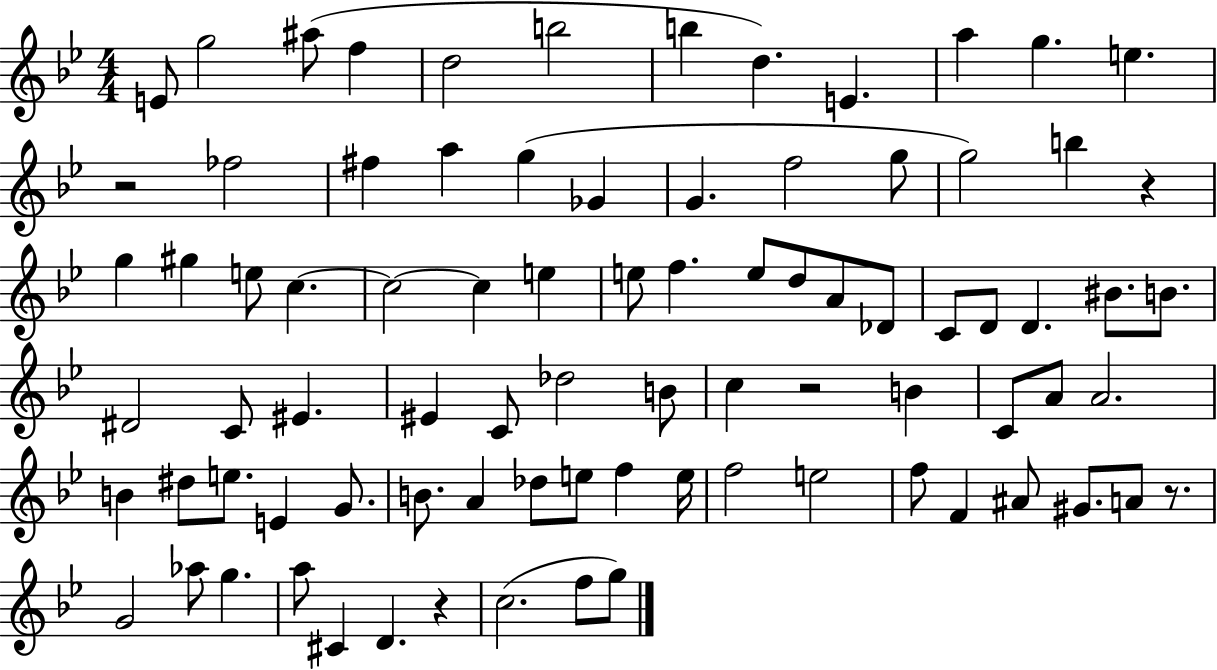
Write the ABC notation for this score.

X:1
T:
M:4/4
L:1/8
K:Bb
=E g4 (^a f2 | d4 =b4 | =b2 d3) =E3 | a2 g3 =e3 |
z4 _f4 | ^f2 a2 (g2 _G2 | G3 f4 g | g4) =b2 z2 |
g2 ^g2 =e c3- | c4- c2 =e2 | =e f3 =e d A _D | C D D3 ^B3/2 =B3/2 |
^D4 C ^E3 | ^E2 C _d4 =B | c2 z4 =B2 | C A A6 |
=B2 ^d =e3/2 =E2 G3/2 | =B3/2 A2 _d =e f2 =e/2 | f4 =e4 | f F2 ^A ^G3/2 =A z3/2 |
G4 _a g3 | a ^C2 D3 z2 | (c6 f g) |]